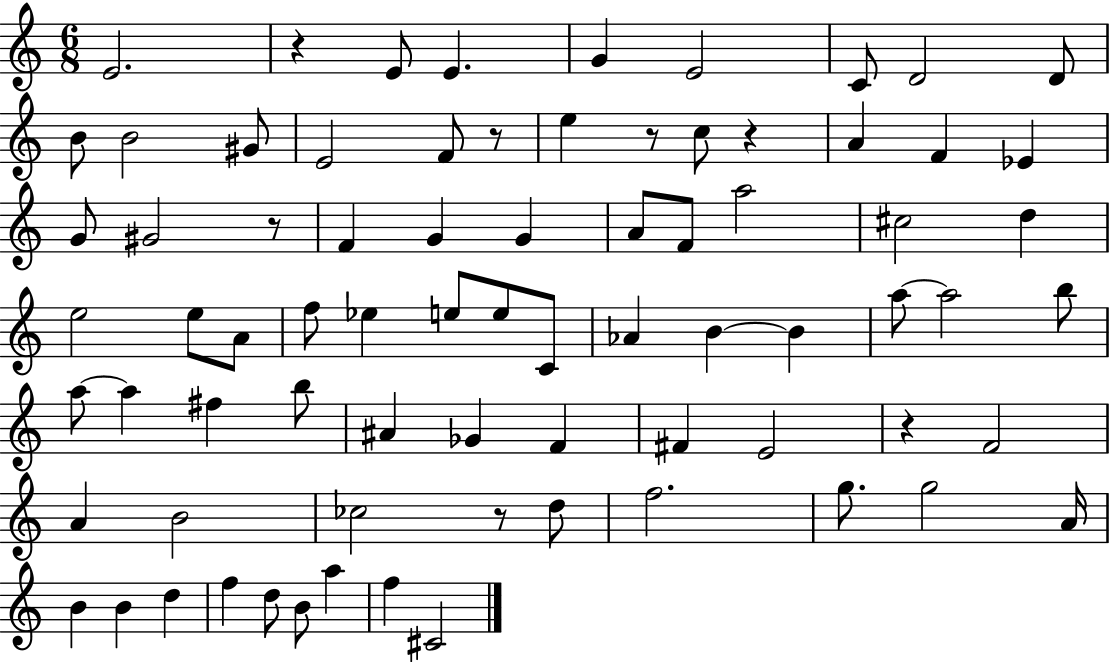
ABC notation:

X:1
T:
M:6/8
L:1/8
K:C
E6 | z2 E E3 | G2 E4 | C D4 D |
B B4 ^G | E4 F z | e2 z c z2 | A2 F2 _E2 |
G ^G4 z | F2 G2 G2 | A F a4 | ^c4 d2 |
e4 e A | f _e2 =e =e C | _A2 B2- B2 | a- a4 b |
a- a2 ^f2 b | ^A2 _G2 F2 | ^F2 E4 | z2 F4 |
A2 B4 | _c4 z d | f6 | g3/2 g4 A/2 |
B2 B2 d2 | f2 d B a2 | f2 ^C4 |]